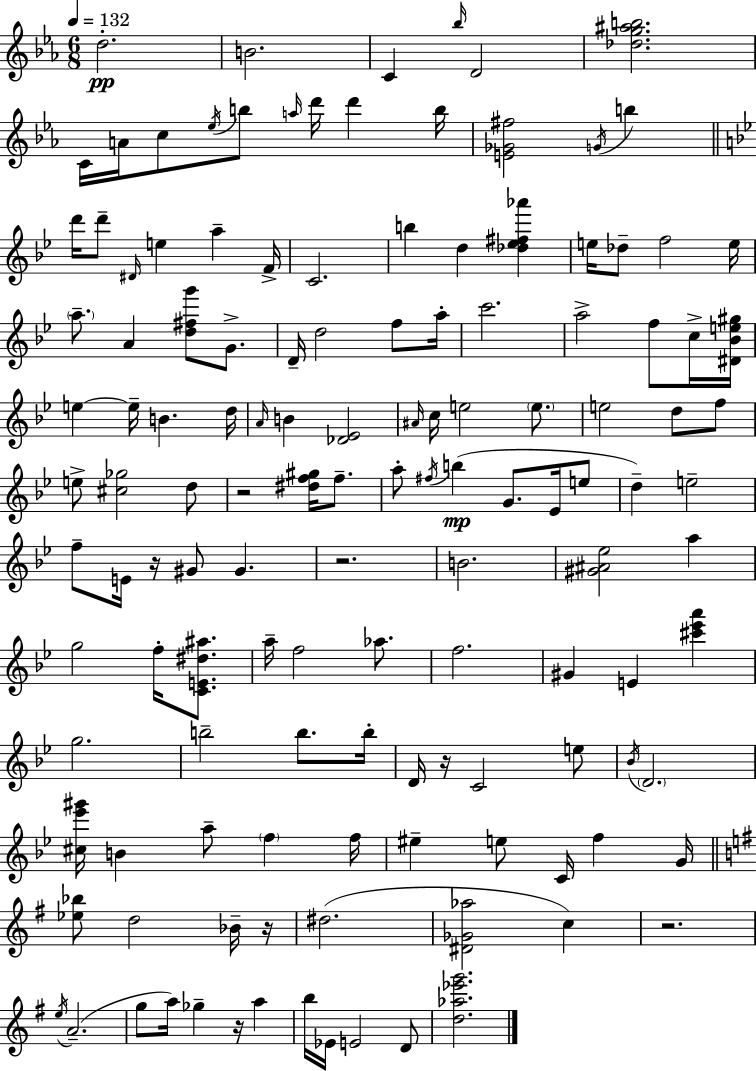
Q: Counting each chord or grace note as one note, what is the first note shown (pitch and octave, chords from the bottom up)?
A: D5